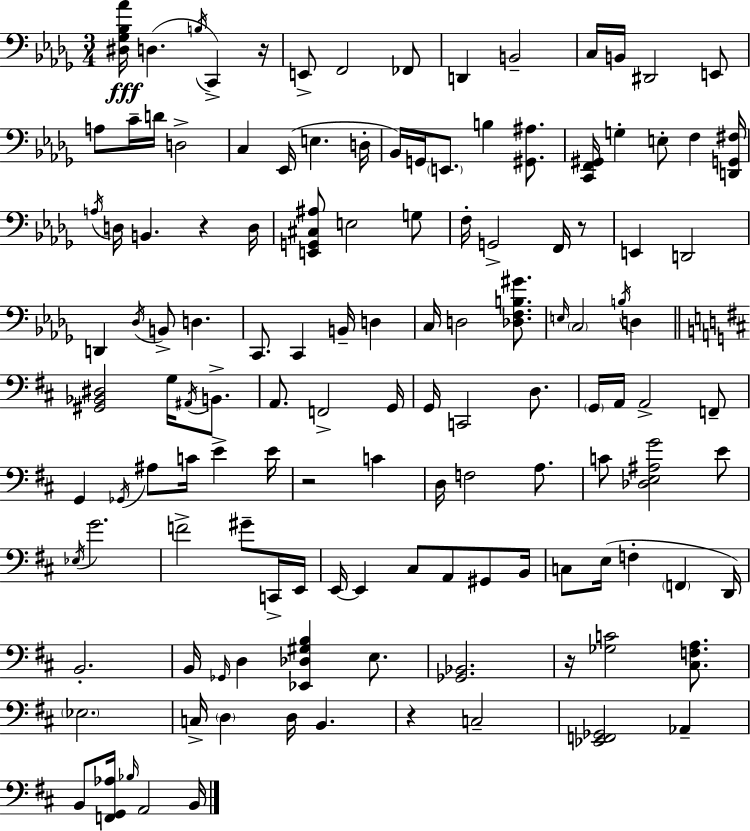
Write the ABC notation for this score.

X:1
T:
M:3/4
L:1/8
K:Bbm clef=bass
!fff![^D,G,B,A]/2 (=D,3 {/=B,/2} !accent!C,,2) z/2 | !accent!=E,, F,,4 _F,, | =D,,2 !tenuto!=B,,4 | C,/2 =B,,/2 ^D,,4 =E,, |
=A, !tenuto!C/2 =D/2 !accent!=D,4 | C,2 (E,,/2 =E,3 .=D,/2 | B,,/2) =G,,/2 =E,,3/2 =B,2 [^G,,^A,]3/2 | [C,,F,,^G,,]/2 .=G,2 .=E, F,2 [=D,,=G,,^F,]/2 |
{/=A,/2} =D,/2 =B,,3 z2 =D,/2 | [=E,,=G,,^C,^A,] =E,4 =G, | .F,/2 !accent!=G,,4 F,,/2 z | =E,,2 =D,,4 |
=D,,2 {/_D,/2} !accent!=B,, =D,3 | C,,3/2 C,,2 !tenuto!=B,,/2 =D,2 | C,/2 =D,4 [_D,F,=B,^G]3/2 | {=E,/2} C,4 {/=B,/2} =D,2 ||
K:D clef=bass
[^G,,_B,,^D,]4 =G,/2 {/^A,,/2} !accent!=B,,3/2 | A,,3/2 !accent!=F,,4 G,,/2 | G,,/2 =C,,4 D,3/2 | G,,/2 A,,/2 !accent!A,,4 !tenuto!=F,, |
G,,2 {/_G,,/2} ^A, =C/2 !accent!E2 E/2 | z4 =C2 | D,/2 =F,4 A,3/2 | =C [_D,E,^A,G]4 E |
{/_E,/2} G6 | !accent!=F4 !tenuto!^G !accent!=C,,/2 E,,/2 | E,,/2- E,,2 C, A,, ^G,, B,,/2 | =C, (E,/2 .=F,2 =F,,2 D,,/2) |
.B,,6 | B,,/2 {_G,,/2} D,2 [_E,,_D,^G,B,]2 =E,3/2 | [_G,,_B,,]6 | z/2 [_G,=C]4 [^C,=F,A,]3/2 |
_E,6 | !accent!=C,/2 D,2 D,/2 B,,3 | z2 !tenuto!=C,4 | [_E,,=F,,_G,,]4 !tenuto!_A,,2 |
B,, [=F,,G,,_A,]/2 {_B,/2} =A,,4 =B,,/2 |]